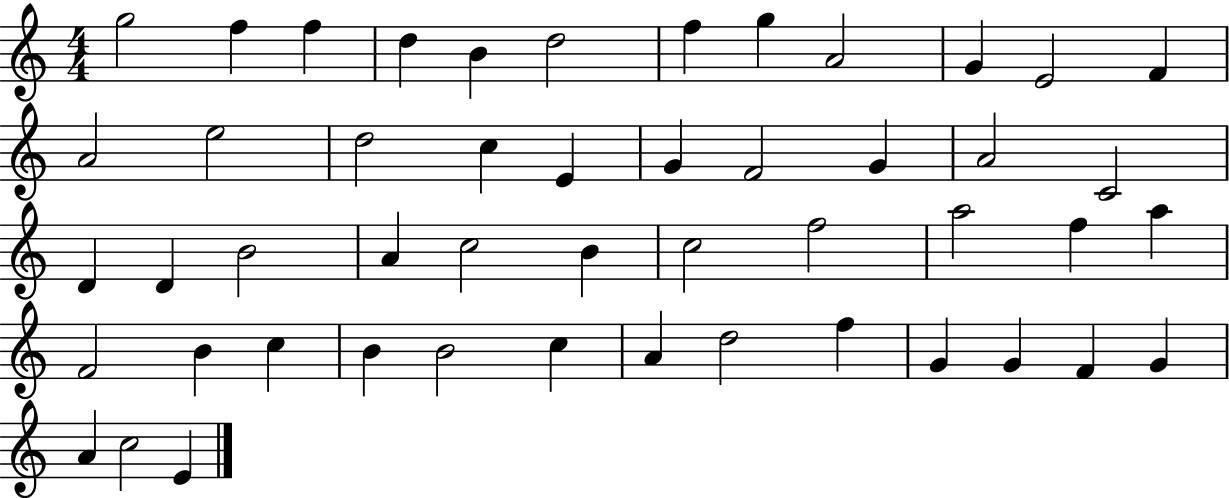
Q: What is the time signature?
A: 4/4